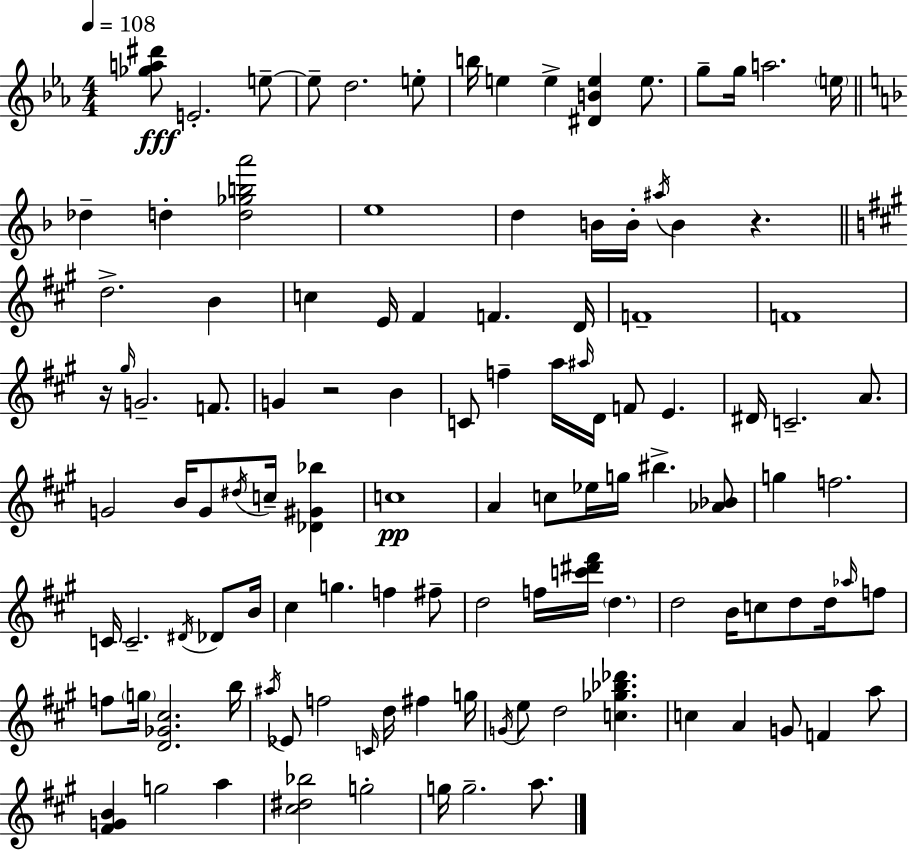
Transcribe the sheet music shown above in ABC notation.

X:1
T:
M:4/4
L:1/8
Q:1/4=108
K:Eb
!fff![_g=a^d'] .=E6 !tenuto!=e- | !tenuto!=e d6 .=e | =b/2 =e2 !accent!=e2 [^D=B=e]2 =e3/2 | !tenuto!g g/2 =a6 =e/2 ||
K:Dm
!tenuto!_d2 .=d2 [=d_g=ba']4 | e8 | d2 =B/2 .=B/2 {/^a/2} =B2 z3 ||
K:A
!accent!d6 B2 | =c2 E/2 F2 =F3 D/2 | !tenuto!=F8 | =F8 |
z/2 {g/2} !tenuto!=G6 =F3/2 | =G2 z4 B2 | =C !tenuto!=f2 a/2 {^a/2} D/2 =F E3 | ^D/2 !tenuto!=C6 A3/2 |
=G4 B/2 =G {/^d/2} !tenuto!=c/2 [_D^G_b]2 | !pp!=c8 | A2 =c _e/2 =g/2 !accent!^b3 [_A_B] | =g2 =f6 |
=C/2 !tenuto!=C6 {/^D/2} _D B/2 | c2 =g3 =f2 !tenuto!^f | d4 =f/2 [=c'^d'^f']/2 =d3 | d4 B/2 =c d d/2 {_a/2} =f |
=f =g/2 [D_Gc]6 b/2 | {/^a/2} _E =f4 {=C/2} d/2 ^f2 =g/2 | {/=G/2} e d4 [=c_g_b_d']3 | =c2 A2 =G =F2 a |
[F=GB]2 =g4 a2 | [c^d_b]4 .=g4 | =g/2 !tenuto!=g6 a3/2 |]